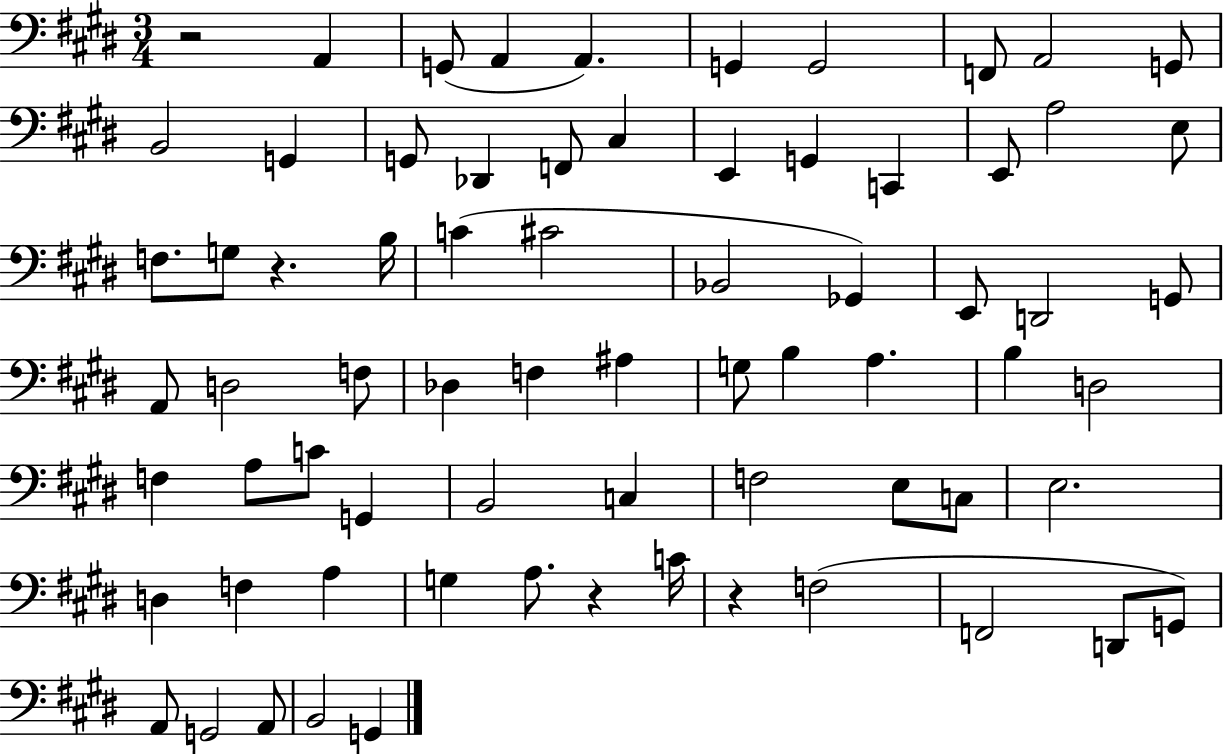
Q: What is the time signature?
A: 3/4